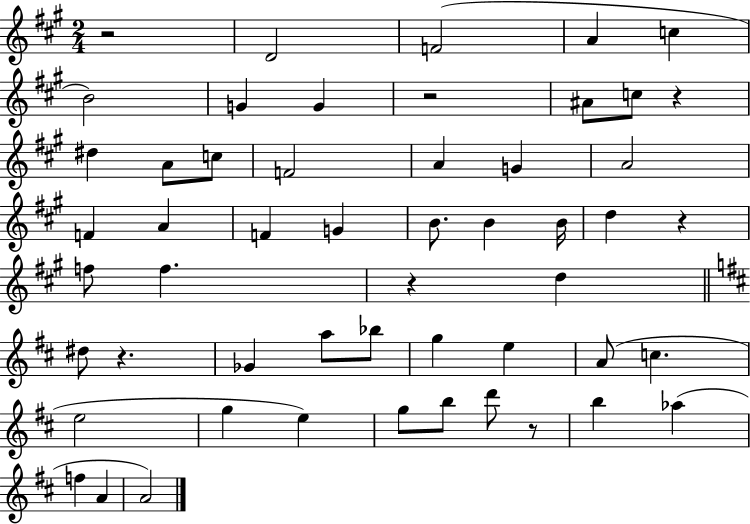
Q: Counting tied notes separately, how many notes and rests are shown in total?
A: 53